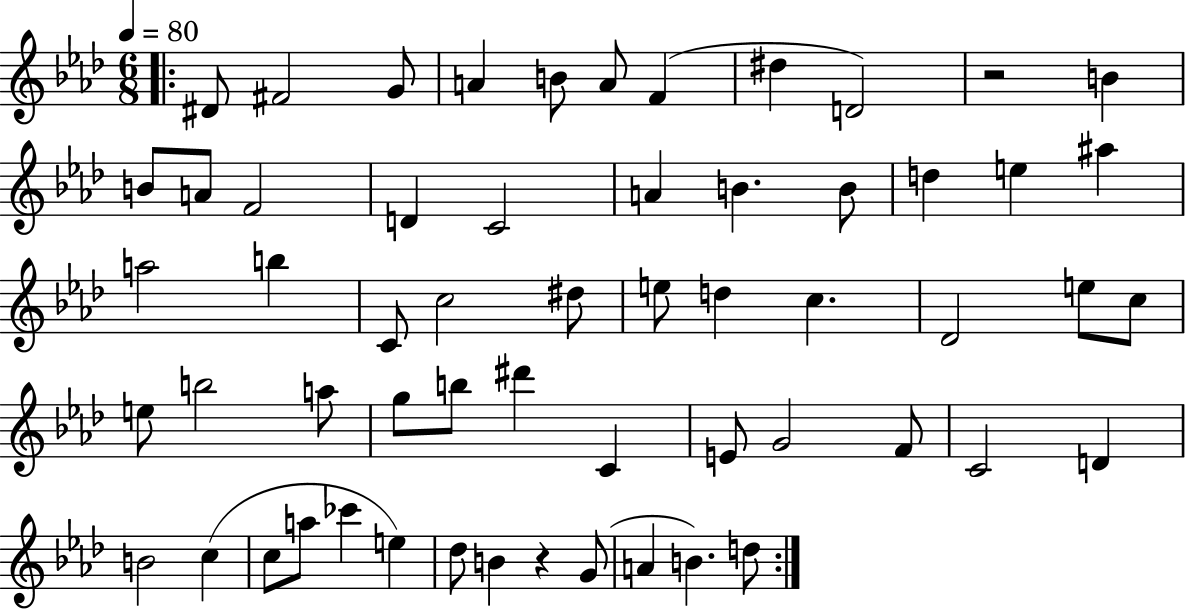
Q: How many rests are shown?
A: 2